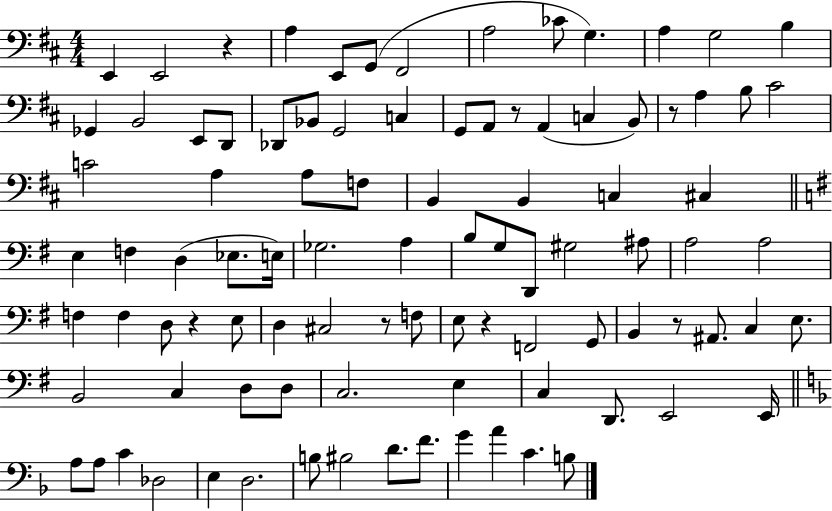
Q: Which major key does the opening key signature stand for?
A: D major